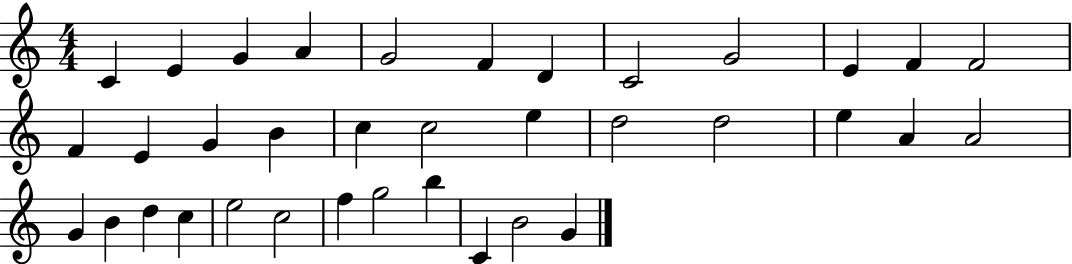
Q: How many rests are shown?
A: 0